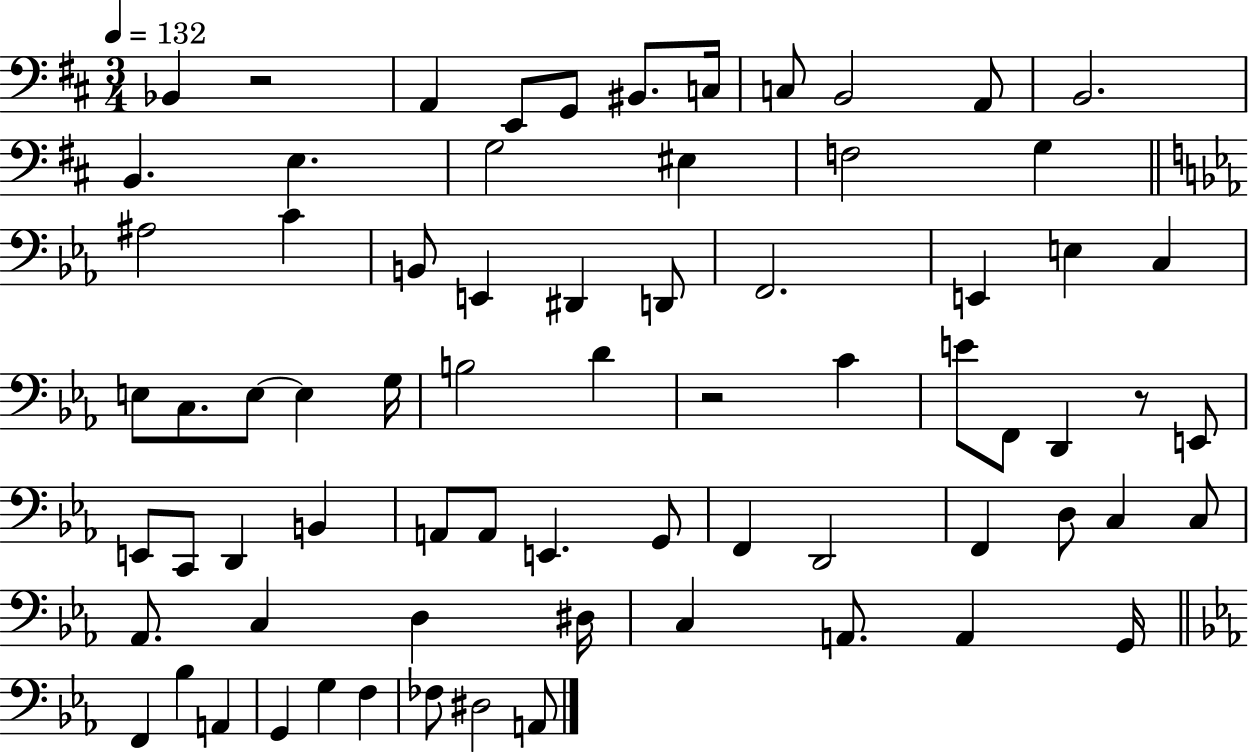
Bb2/q R/h A2/q E2/e G2/e B#2/e. C3/s C3/e B2/h A2/e B2/h. B2/q. E3/q. G3/h E#3/q F3/h G3/q A#3/h C4/q B2/e E2/q D#2/q D2/e F2/h. E2/q E3/q C3/q E3/e C3/e. E3/e E3/q G3/s B3/h D4/q R/h C4/q E4/e F2/e D2/q R/e E2/e E2/e C2/e D2/q B2/q A2/e A2/e E2/q. G2/e F2/q D2/h F2/q D3/e C3/q C3/e Ab2/e. C3/q D3/q D#3/s C3/q A2/e. A2/q G2/s F2/q Bb3/q A2/q G2/q G3/q F3/q Fb3/e D#3/h A2/e